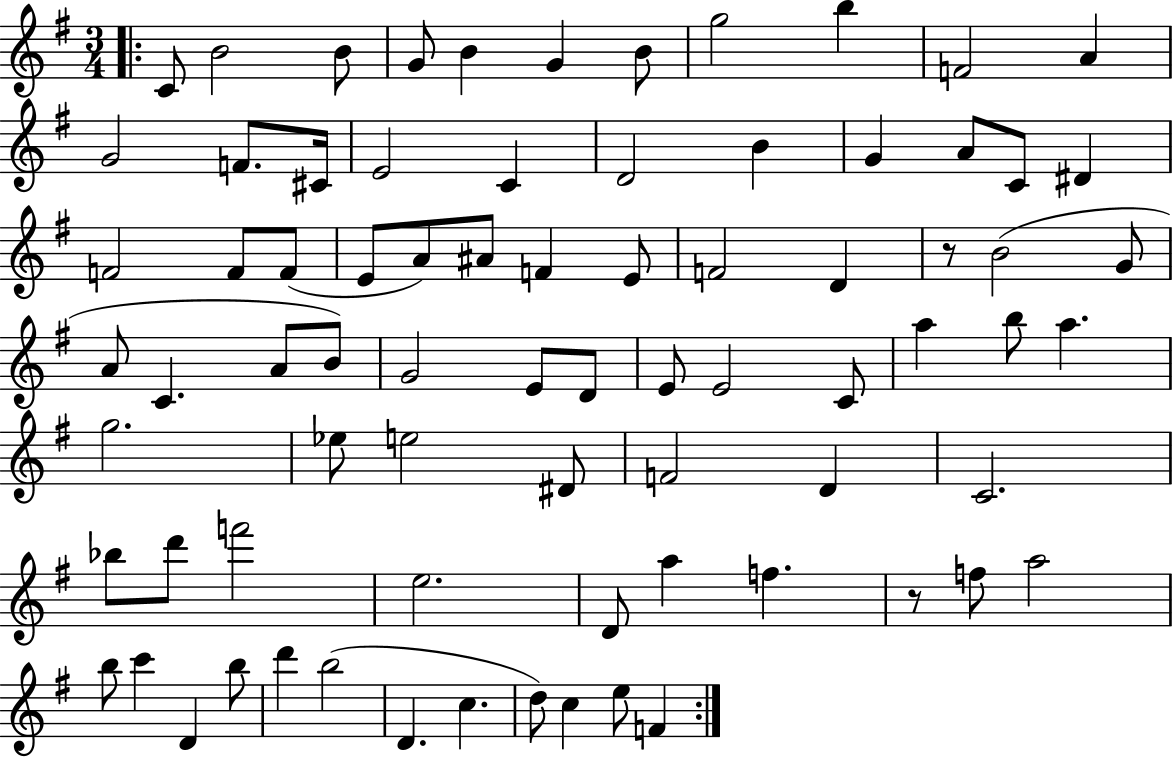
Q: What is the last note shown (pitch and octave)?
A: F4